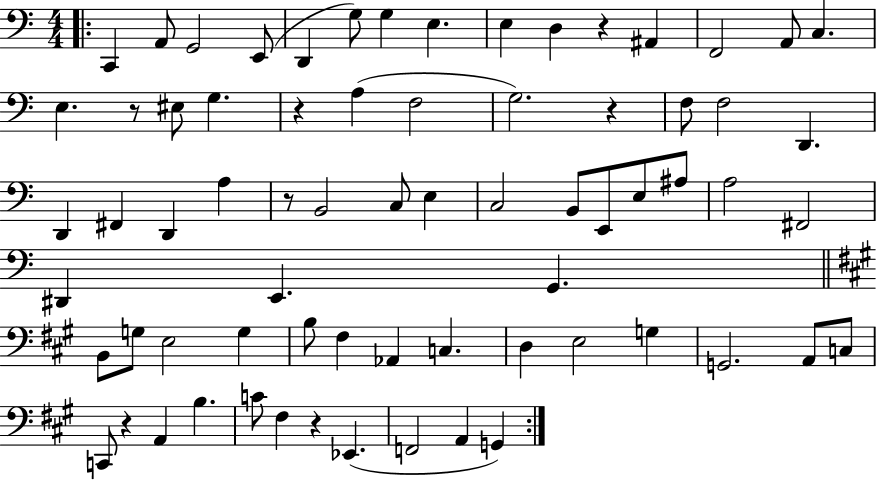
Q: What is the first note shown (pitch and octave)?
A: C2